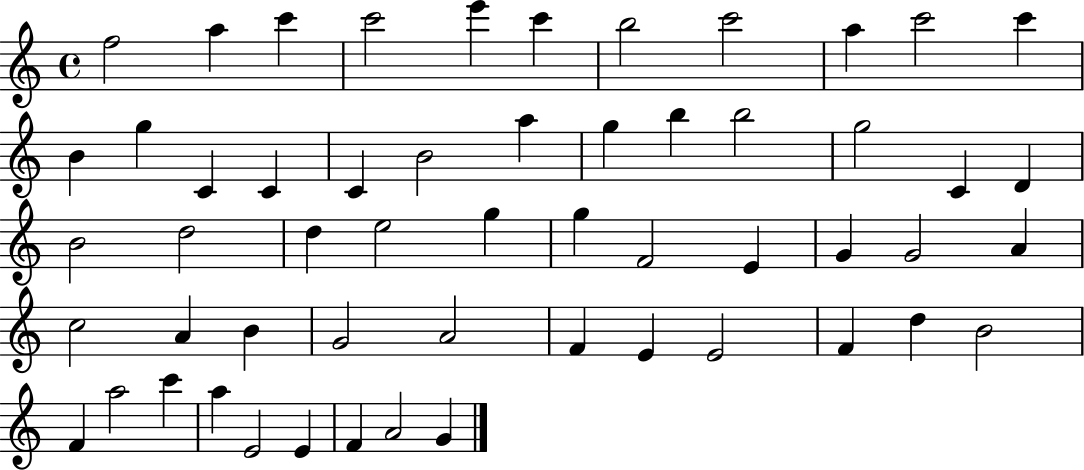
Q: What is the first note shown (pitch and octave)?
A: F5